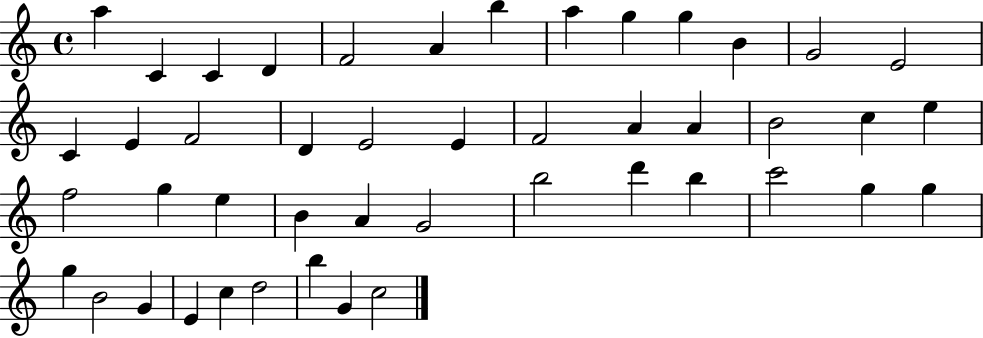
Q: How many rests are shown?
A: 0